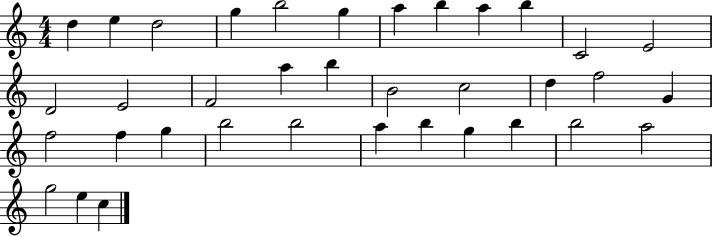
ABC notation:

X:1
T:
M:4/4
L:1/8
K:C
d2 e2 d4 | g2 b4 g2 | a2 b2 a2 b2 | C4 E4 |
D4 E4 | F4 a2 b2 | B4 c4 | d2 f4 G2 |
f4 f2 g2 | b4 b4 | a2 b2 g2 b2 | b4 a4 |
g4 e2 c2 |]